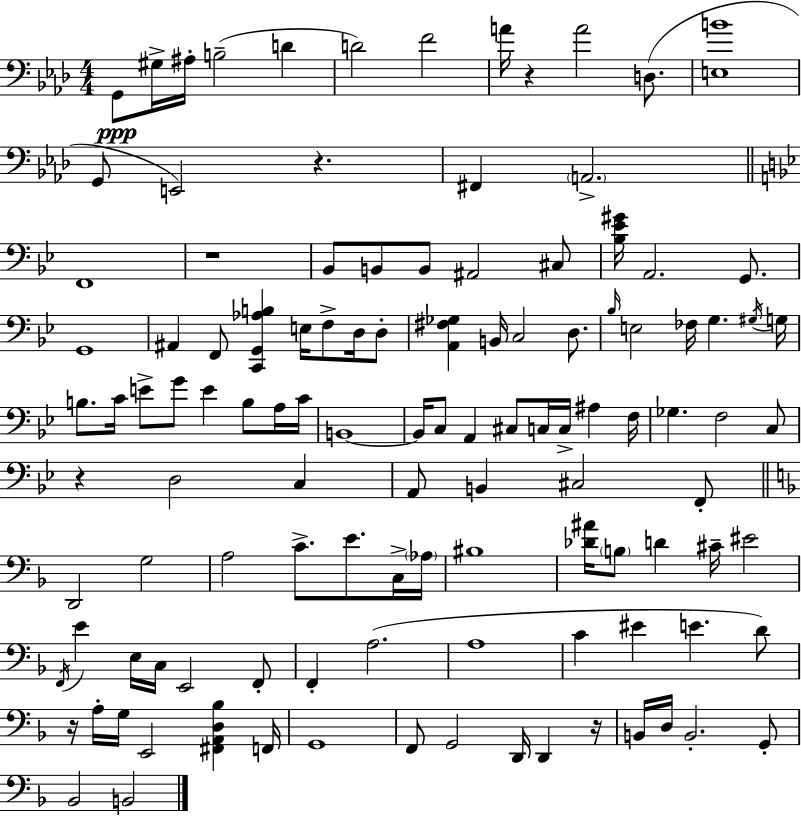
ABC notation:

X:1
T:
M:4/4
L:1/8
K:Fm clef=bass
!ppp!G,, !accent!^G,/2 .^A,/2 (!tenuto!=B,4 =D2 | =D4) F4 | =A/2 z2 =A4 (=D,3/2 | [=E,=B]8 |
G,, =E,,4) z3 | ^F,,2 !accent!=A,,6 ||
K:Gm clef=bass
F,,8 | z8 | B,, =B,, =B,, ^A,,4 ^C, | [B,E^G]/2 A,,6 =G,,3/2 |
G,,8 | ^A,,2 F,, [C,,G,,_A,=B,]2 =E,/2 !accent!F, D,/2 .D, | [A,,^F,_G,]2 =B,,/2 C,4 D,3/2 | {B,/2} =E,4 _F,/2 G,3 {/^G,/2} =G,/2 |
=B,3/2 C/2 !accent!=E G =E2 =B, A,/2 C/2 | =B,,8- | =B,,/2 C, A,,2 ^C, =C,/2 !accent!=C,/2 ^A,2 F,/2 | _G,3 F,4 C, |
z2 D,4 C,2 | A,, =B,,2 ^C,4 .F,, ||
K:Dm clef=bass
D,,4 G,4 | A,4 !accent!C3/2 E3/2 !accent!C,/2 _A,/2 | ^B,8 | [_D^A]/2 =B, =D2 !tenuto!^C/2 ^E4 |
{/F,,/2} E2 E,/2 C,/2 E,,4 .F,, | .F,,2 (A,6 | A,8 | C2 ^E2 =E3 D) |
z/2 .A,/2 G,/2 E,,4 [^F,,A,,D,B,]2 =F,,/2 | G,,8 | F,, G,,4 D,,/2 D,,2 z/2 | =B,,/2 D,/2 .=B,,6 .G,, |
B,,4 =B,,4 |]